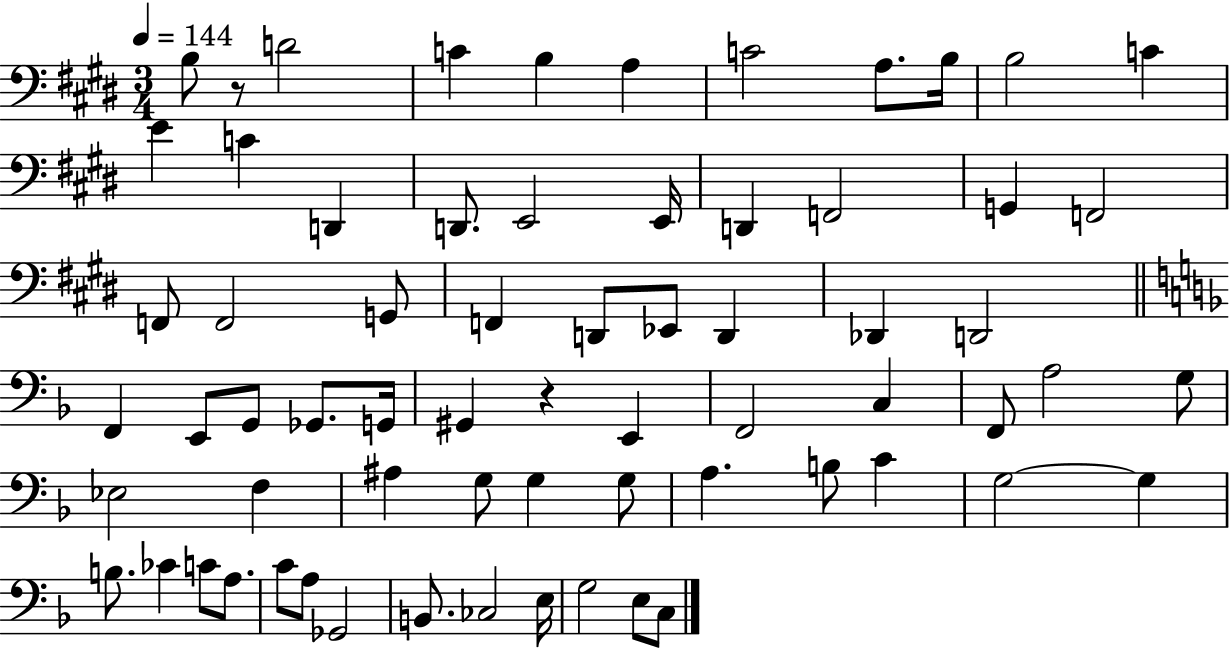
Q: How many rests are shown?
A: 2